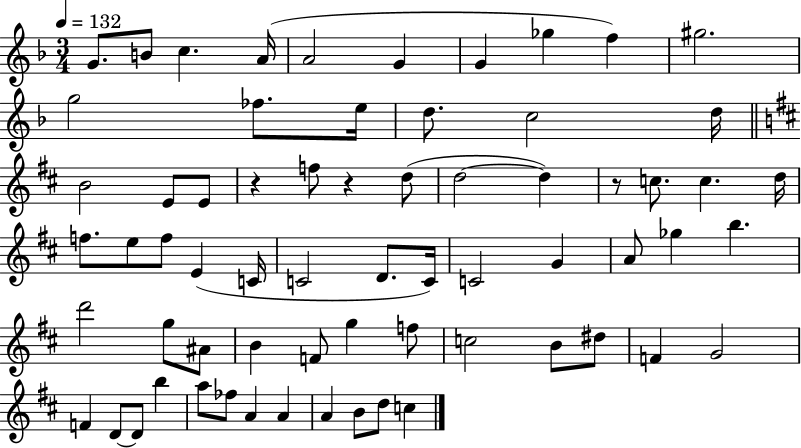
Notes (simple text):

G4/e. B4/e C5/q. A4/s A4/h G4/q G4/q Gb5/q F5/q G#5/h. G5/h Fb5/e. E5/s D5/e. C5/h D5/s B4/h E4/e E4/e R/q F5/e R/q D5/e D5/h D5/q R/e C5/e. C5/q. D5/s F5/e. E5/e F5/e E4/q C4/s C4/h D4/e. C4/s C4/h G4/q A4/e Gb5/q B5/q. D6/h G5/e A#4/e B4/q F4/e G5/q F5/e C5/h B4/e D#5/e F4/q G4/h F4/q D4/e D4/e B5/q A5/e Fb5/e A4/q A4/q A4/q B4/e D5/e C5/q